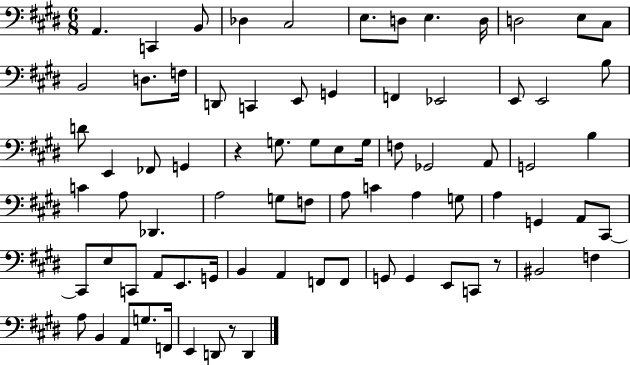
A2/q. C2/q B2/e Db3/q C#3/h E3/e. D3/e E3/q. D3/s D3/h E3/e C#3/e B2/h D3/e. F3/s D2/e C2/q E2/e G2/q F2/q Eb2/h E2/e E2/h B3/e D4/e E2/q Fb2/e G2/q R/q G3/e. G3/e E3/e G3/s F3/e Gb2/h A2/e G2/h B3/q C4/q A3/e Db2/q. A3/h G3/e F3/e A3/e C4/q A3/q G3/e A3/q G2/q A2/e C#2/e C#2/e E3/e C2/e A2/e E2/e. G2/s B2/q A2/q F2/e F2/e G2/e G2/q E2/e C2/e R/e B#2/h F3/q A3/e B2/q A2/e G3/e. F2/s E2/q D2/e R/e D2/q